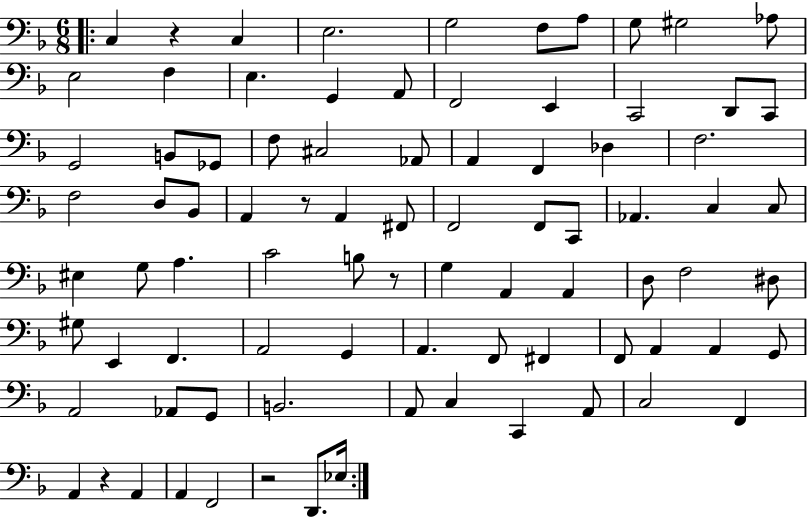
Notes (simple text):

C3/q R/q C3/q E3/h. G3/h F3/e A3/e G3/e G#3/h Ab3/e E3/h F3/q E3/q. G2/q A2/e F2/h E2/q C2/h D2/e C2/e G2/h B2/e Gb2/e F3/e C#3/h Ab2/e A2/q F2/q Db3/q F3/h. F3/h D3/e Bb2/e A2/q R/e A2/q F#2/e F2/h F2/e C2/e Ab2/q. C3/q C3/e E#3/q G3/e A3/q. C4/h B3/e R/e G3/q A2/q A2/q D3/e F3/h D#3/e G#3/e E2/q F2/q. A2/h G2/q A2/q. F2/e F#2/q F2/e A2/q A2/q G2/e A2/h Ab2/e G2/e B2/h. A2/e C3/q C2/q A2/e C3/h F2/q A2/q R/q A2/q A2/q F2/h R/h D2/e. Eb3/s